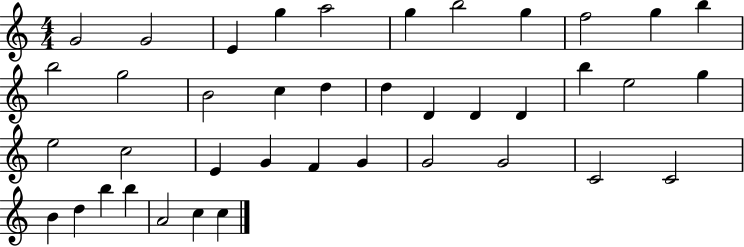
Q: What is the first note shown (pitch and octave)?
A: G4